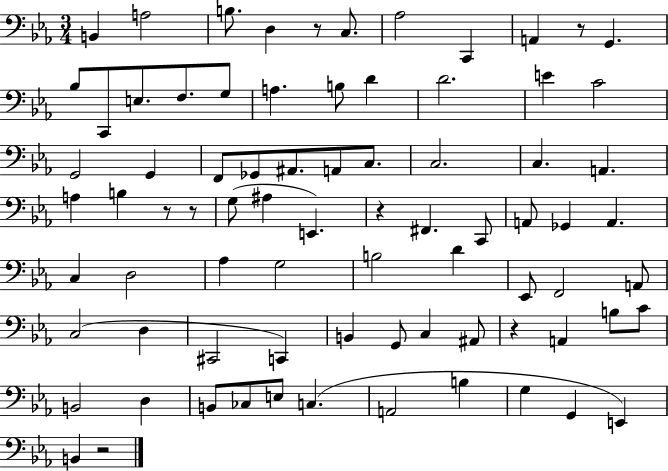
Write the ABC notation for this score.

X:1
T:
M:3/4
L:1/8
K:Eb clef=bass
=B,,2 =A,4 | =B,3/2 D,2 z C,3/2 | A,4 C,,2 | =A,,2 z G,,3 |
B, C,, =E,3/2 F,3/2 G, | =A,3 =B, D2 | D6 | =E2 C4 |
G,,4 G,,2 | F,, _G,, ^A,,3/2 =A,, C,3/2 | C,6 | C,3 =A,,3 |
=A,2 =B,2 z z | (G, ^A,2 =E,,3) | z2 ^F,,3 C,, | =A,, _G,,2 =A,,3 |
C,2 D,4 | A,2 G,4 | =B,4 D2 | E,, F,,4 =A,, |
(C,4 D,2 | ^C,,4 =C,,2) | =B,,2 G,, C,2 ^A,, | z2 =A,,2 =B, C |
=B,,4 D,2 | =B,, _C, =E, (=C,3 | =A,,4 =B,2 | G,2 G,,2 =E,,2) |
=B,,2 z4 |]